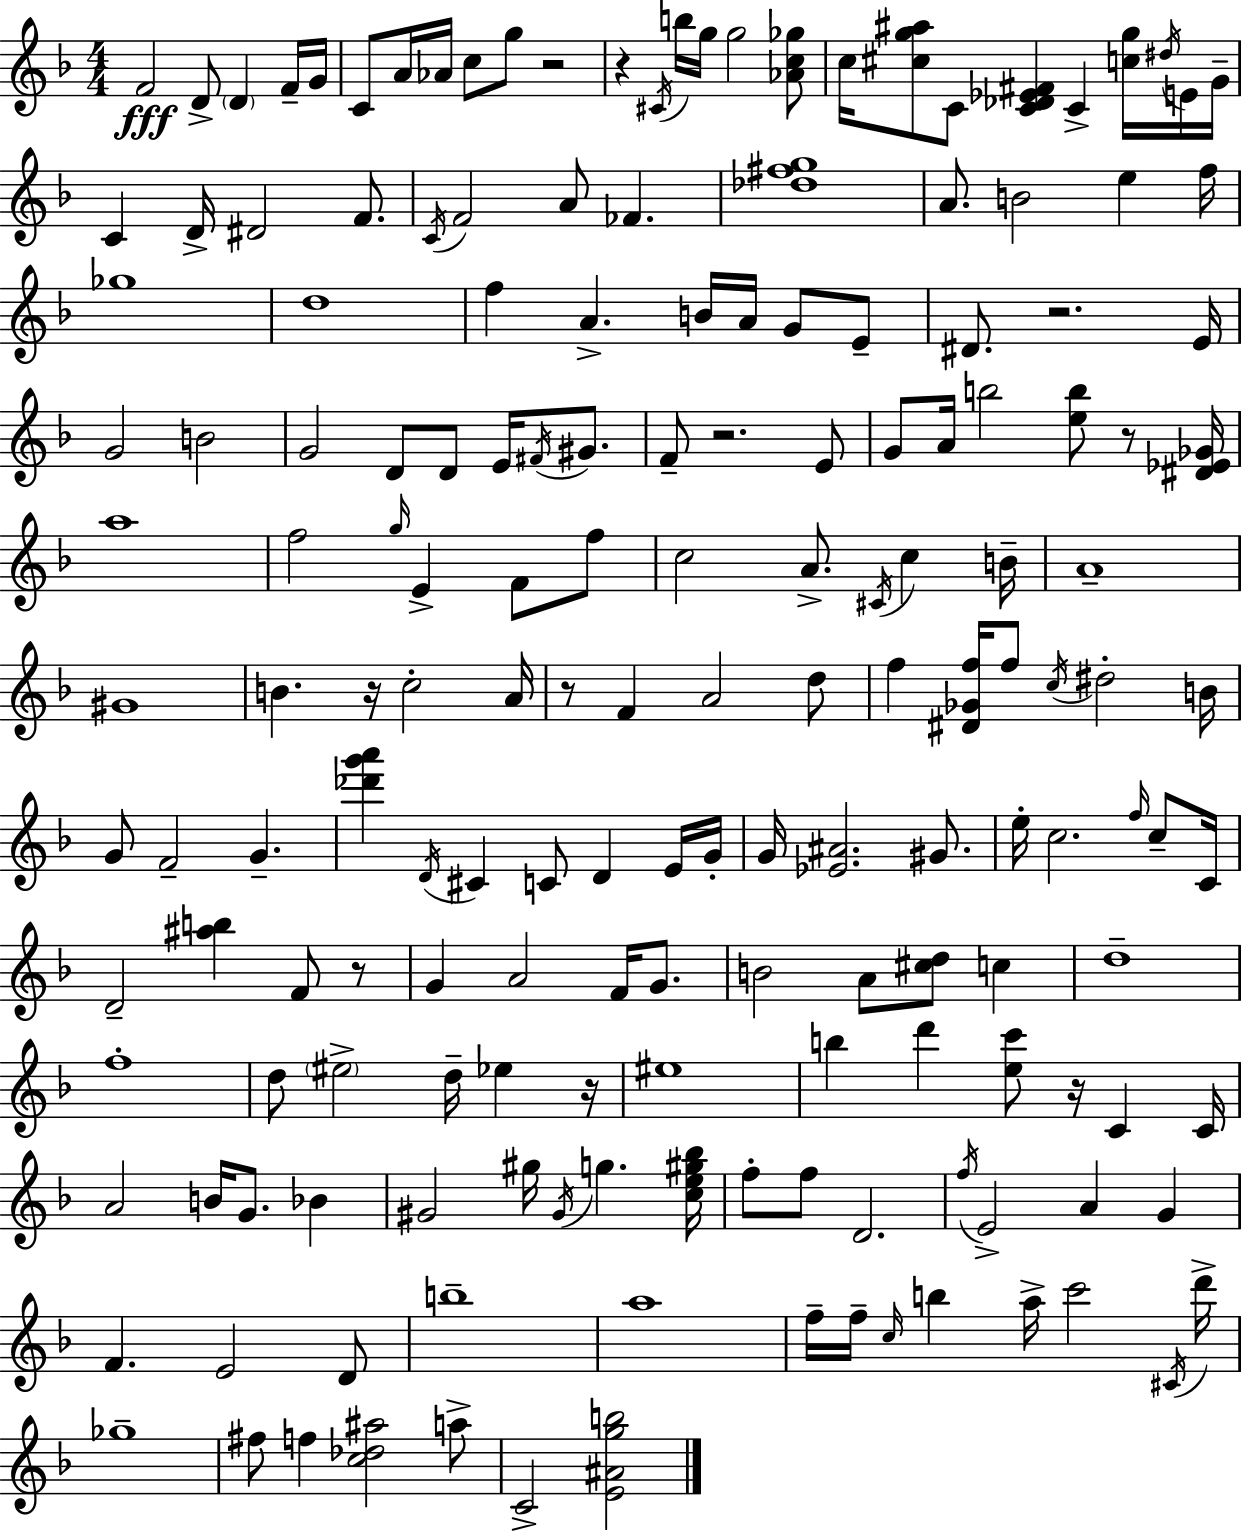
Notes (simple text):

F4/h D4/e D4/q F4/s G4/s C4/e A4/s Ab4/s C5/e G5/e R/h R/q {C#4/s} B5/s G5/s G5/h [Ab4,C5,Gb5]/e C5/s [C#5,G5,A#5]/e C4/e [C4,Db4,Eb4,F#4]/q C4/q [C5,G5]/s {D#5/s} E4/s G4/s C4/q D4/s D#4/h F4/e. {C4/s} F4/h A4/e Fb4/q. [Db5,F#5,G5]/w A4/e. B4/h E5/q F5/s Gb5/w D5/w F5/q A4/q. B4/s A4/s G4/e E4/e D#4/e. R/h. E4/s G4/h B4/h G4/h D4/e D4/e E4/s {F#4/s} G#4/e. F4/e R/h. E4/e G4/e A4/s B5/h [E5,B5]/e R/e [D#4,Eb4,Gb4]/s A5/w F5/h {G5/s} E4/q F4/e F5/e C5/h A4/e. {C#4/s} C5/q B4/s A4/w G#4/w B4/q. R/s C5/h A4/s R/e F4/q A4/h D5/e F5/q [D#4,Gb4,F5]/s F5/e {C5/s} D#5/h B4/s G4/e F4/h G4/q. [Db6,G6,A6]/q {D4/s} C#4/q C4/e D4/q E4/s G4/s G4/s [Eb4,A#4]/h. G#4/e. E5/s C5/h. {F5/s} C5/e C4/s D4/h [A#5,B5]/q F4/e R/e G4/q A4/h F4/s G4/e. B4/h A4/e [C#5,D5]/e C5/q D5/w F5/w D5/e E#5/h D5/s Eb5/q R/s E#5/w B5/q D6/q [E5,C6]/e R/s C4/q C4/s A4/h B4/s G4/e. Bb4/q G#4/h G#5/s {G#4/s} G5/q. [C5,E5,G#5,Bb5]/s F5/e F5/e D4/h. {F5/s} E4/h A4/q G4/q F4/q. E4/h D4/e B5/w A5/w F5/s F5/s {C5/s} B5/q A5/s C6/h {C#4/s} D6/s Gb5/w F#5/e F5/q [C5,Db5,A#5]/h A5/e C4/h [E4,A#4,G5,B5]/h